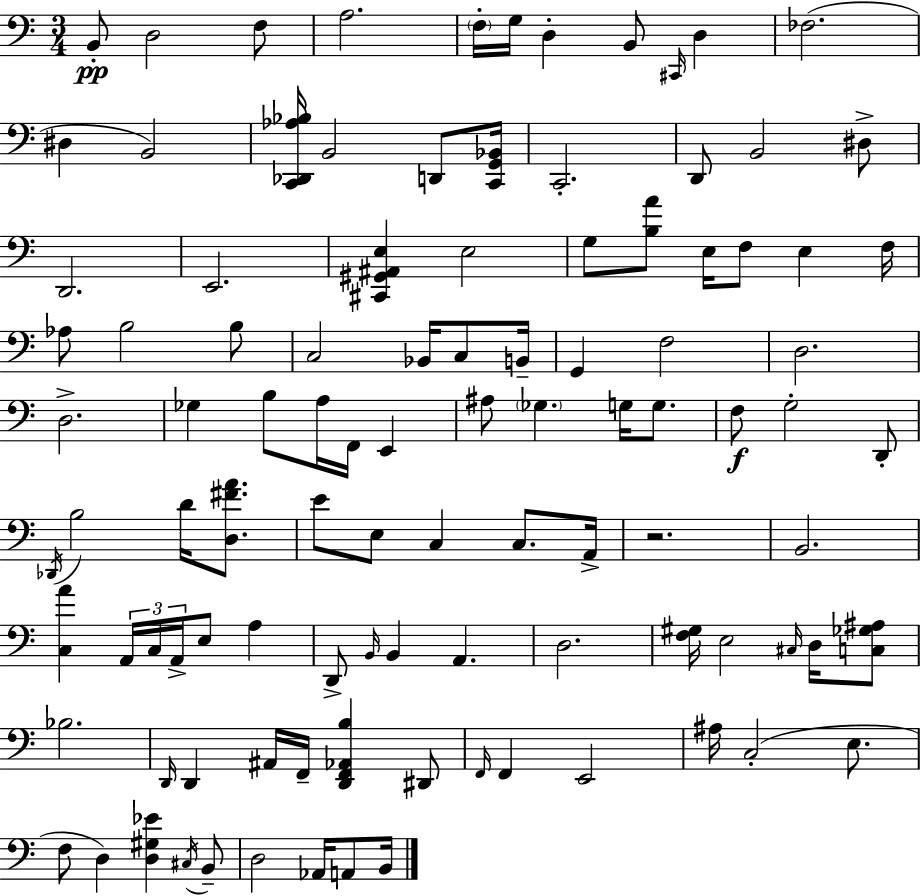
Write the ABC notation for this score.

X:1
T:
M:3/4
L:1/8
K:C clef=bass
!pp!.B,, D,4 F, | A,6 | .F,/2 G,/2 .D,2 B,, {^C,,/2} D,2 | (_F,6 |
^D,2 B,,4) | [C,,_D,,_A,_B,]/2 =B,,4 =D,, [C,,G,,_B,,]/2 | .C,,6 | D,, B,,4 !accent!^D, |
D,,6 | E,,6 | [^C,,^G,,^A,,E,]2 E,4 | G, [B,A] E,/2 F, E,2 F,/2 |
_A, B,4 B, | C,4 _B,,/2 C, !tenuto!=B,,/2 | G,,2 F,4 | D,6 |
!accent!D,6 | _G,2 B, A,/2 F,,/2 E,,2 | ^A, _G,3 =G,/2 =G,3/2 | !f!F, .G,4 .D,, |
{/_D,,/2} B,4 =D/2 [=D,^FA]3/2 | E E, C,2 C,3/2 !accent!A,,/2 | z6 | B,,6 |
[C,A]2 (3A,,/2 C,/2 !accent!A,,/2 E, A,2 | !accent!D,, {B,,/2} B,,2 A,,3 | D,6 | [F,^G,]/2 E,4 {^C,/2} D,/2 [=C,_G,^A,] |
_B,6 | {D,,/2} D,,2 ^A,,/2 !tenuto!F,,/2 [D,,F,,_A,,B,]2 ^D,, | {F,,/2} F,,2 E,,4 | ^A,/2 (.C,4 E,3/2 |
F, D,2) [D,^G,_E]2 {/^C,/2} !tenuto!B,, | D,4 _A,,/2 =A,, B,,/2 |]